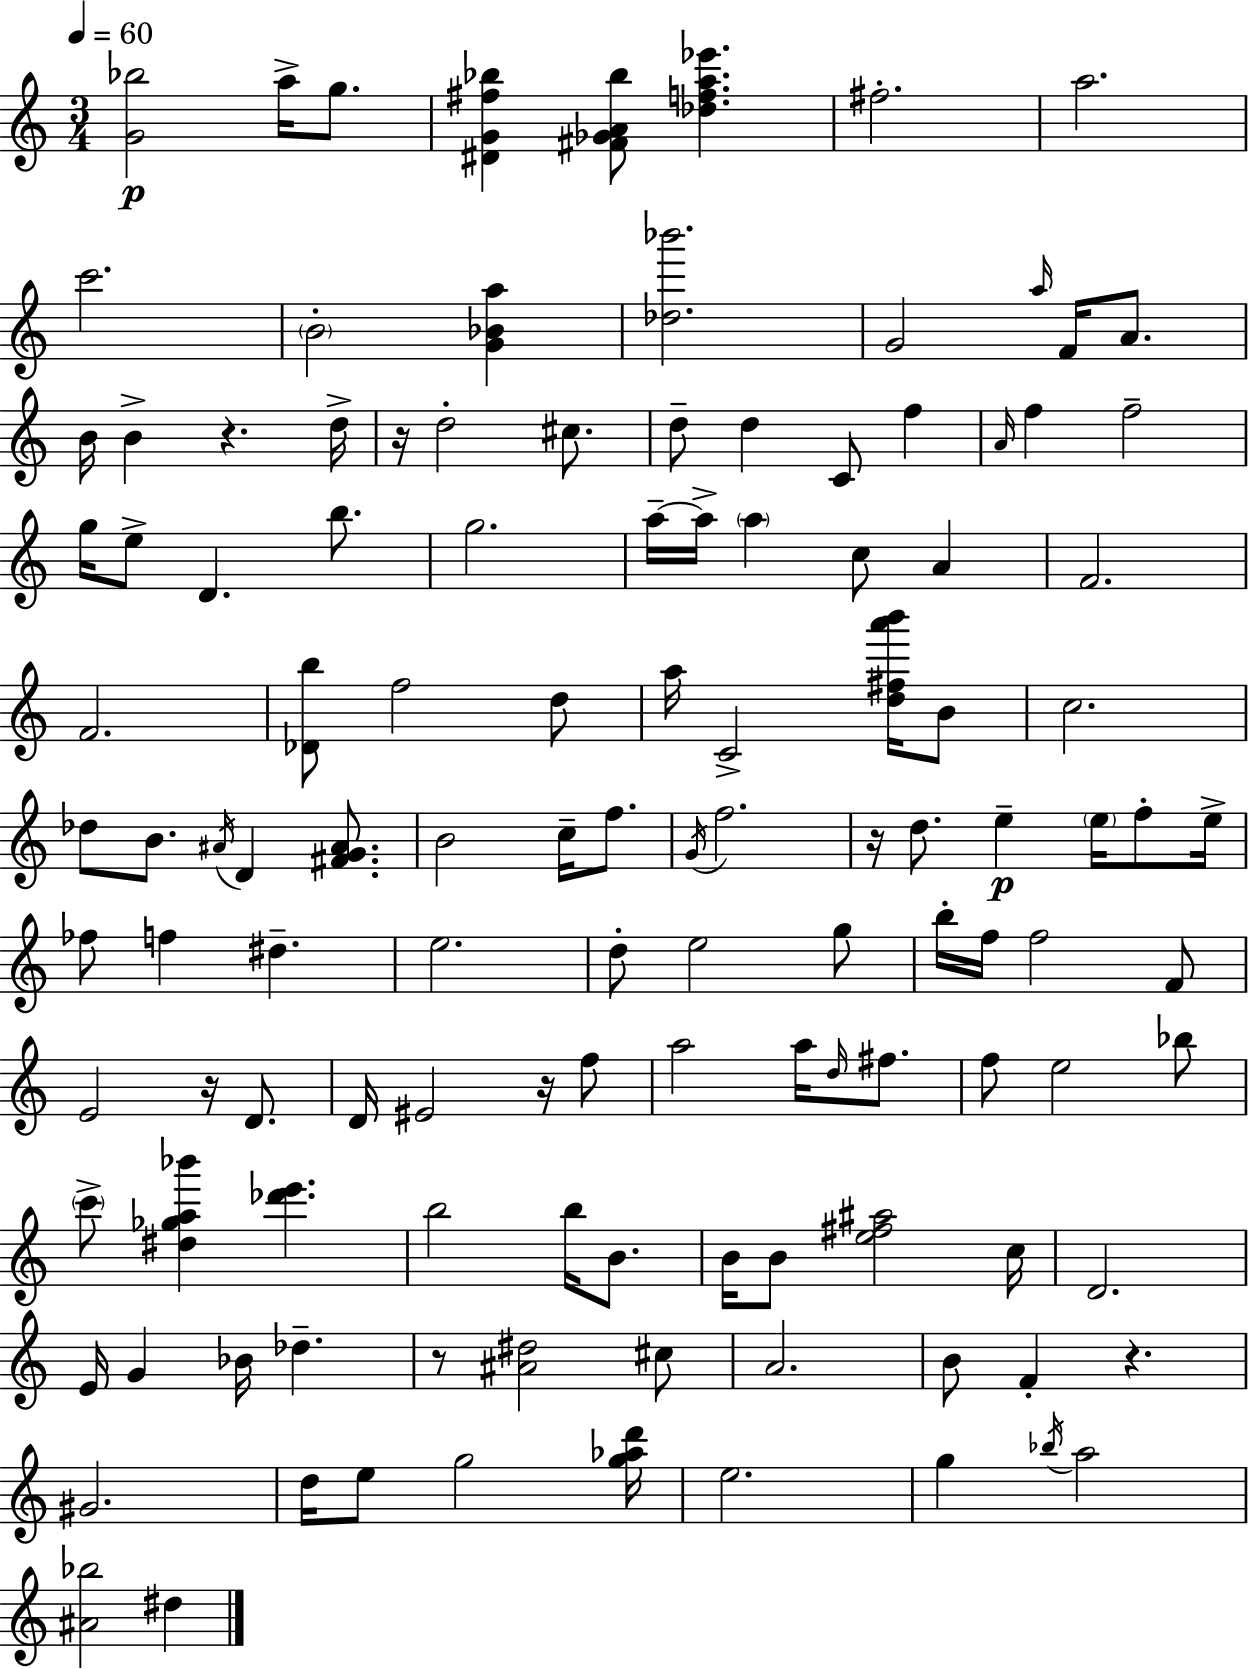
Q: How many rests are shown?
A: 7